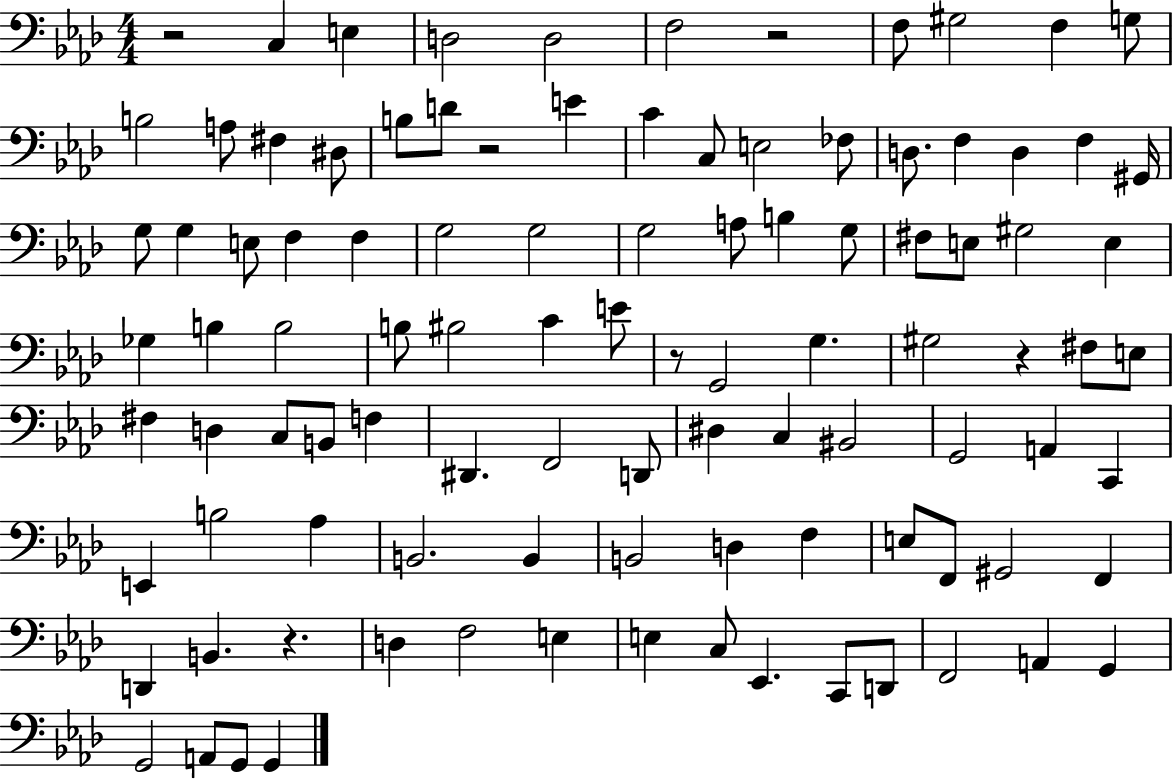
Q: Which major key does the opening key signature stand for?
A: Ab major